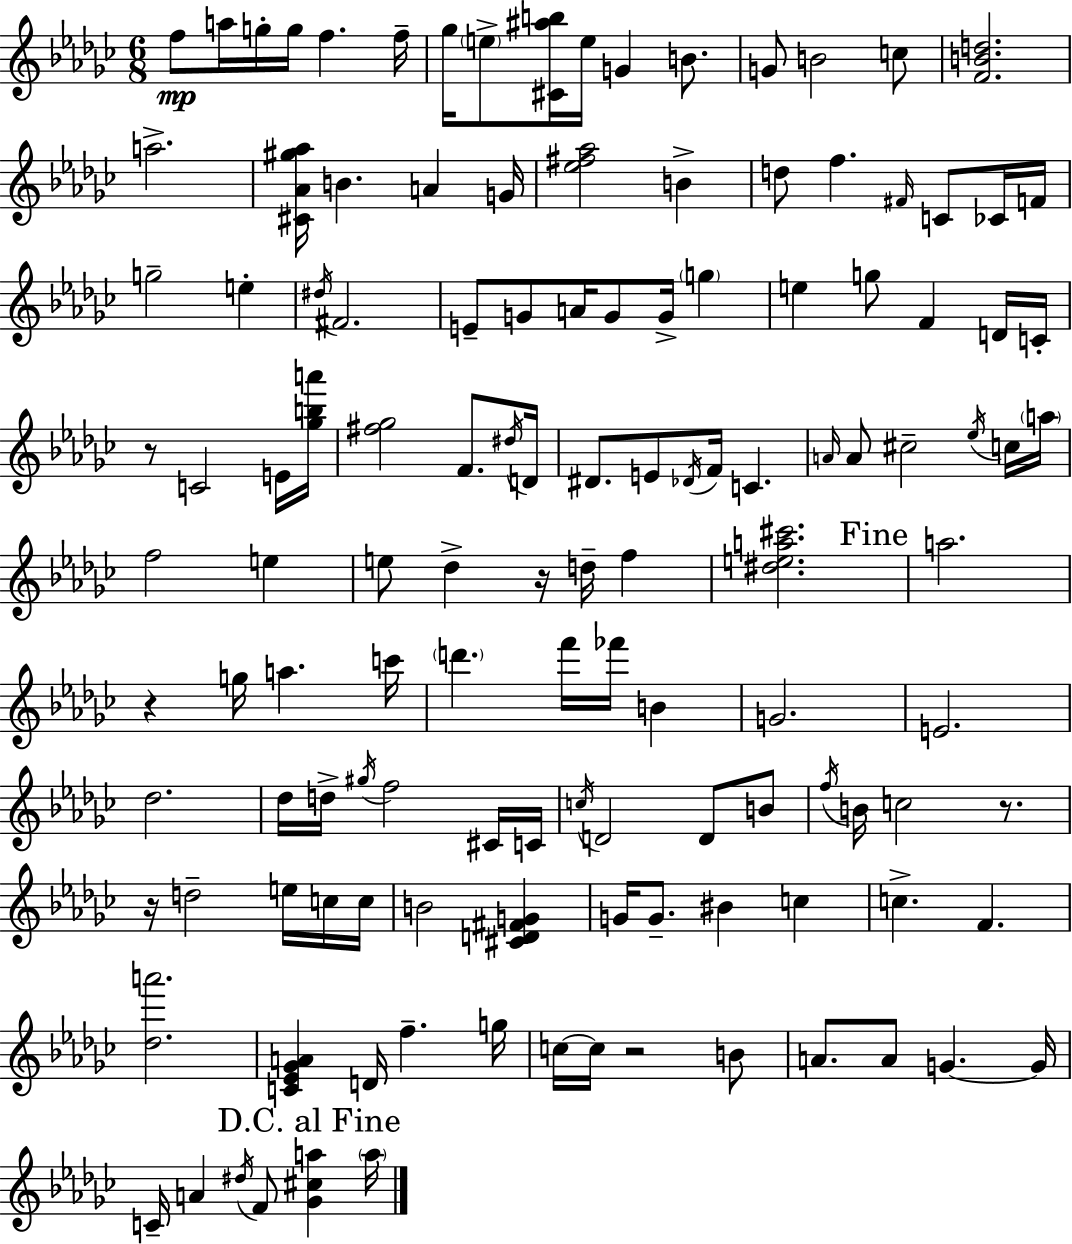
F5/e A5/s G5/s G5/s F5/q. F5/s Gb5/s E5/e [C#4,A#5,B5]/s E5/s G4/q B4/e. G4/e B4/h C5/e [F4,B4,D5]/h. A5/h. [C#4,Ab4,G#5,Ab5]/s B4/q. A4/q G4/s [Eb5,F#5,Ab5]/h B4/q D5/e F5/q. {F#4/s} C4/e Cb4/s F4/s G5/h E5/q {D#5/s} F#4/h. E4/e G4/e A4/s G4/e G4/s G5/q E5/q G5/e F4/q D4/s C4/s R/e C4/h E4/s [Gb5,B5,A6]/s [F#5,Gb5]/h F4/e. {D#5/s} D4/s D#4/e. E4/e {Db4/s} F4/s C4/q. {A4/s} A4/e C#5/h {Eb5/s} C5/s A5/s F5/h E5/q E5/e Db5/q R/s D5/s F5/q [D#5,E5,A5,C#6]/h. A5/h. R/q G5/s A5/q. C6/s D6/q. F6/s Fb6/s B4/q G4/h. E4/h. Db5/h. Db5/s D5/s {G#5/s} F5/h C#4/s C4/s {C5/s} D4/h D4/e B4/e {F5/s} B4/s C5/h R/e. R/s D5/h E5/s C5/s C5/s B4/h [C#4,D4,F#4,G4]/q G4/s G4/e. B#4/q C5/q C5/q. F4/q. [Db5,A6]/h. [C4,Eb4,Gb4,A4]/q D4/s F5/q. G5/s C5/s C5/s R/h B4/e A4/e. A4/e G4/q. G4/s C4/s A4/q {D#5/s} F4/e [Gb4,C#5,A5]/q A5/s